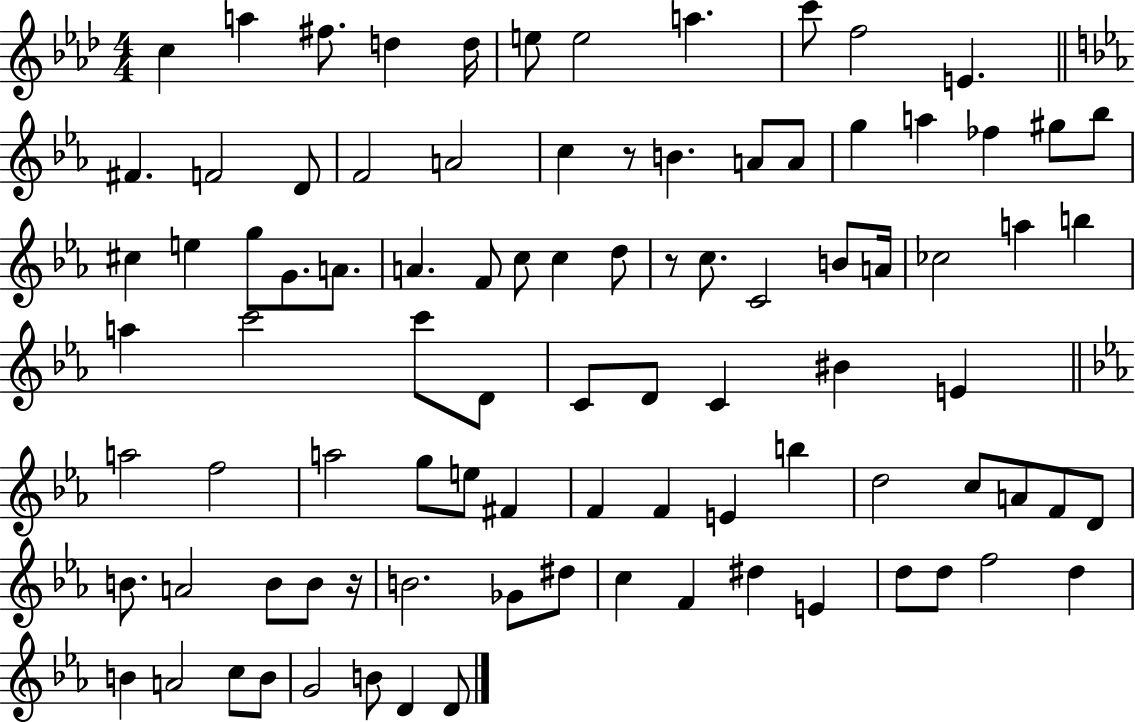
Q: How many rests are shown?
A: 3